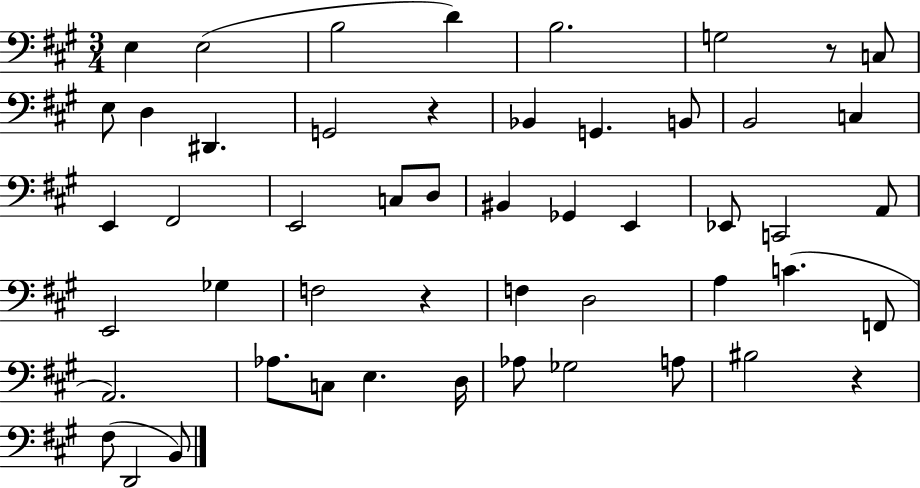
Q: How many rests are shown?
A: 4